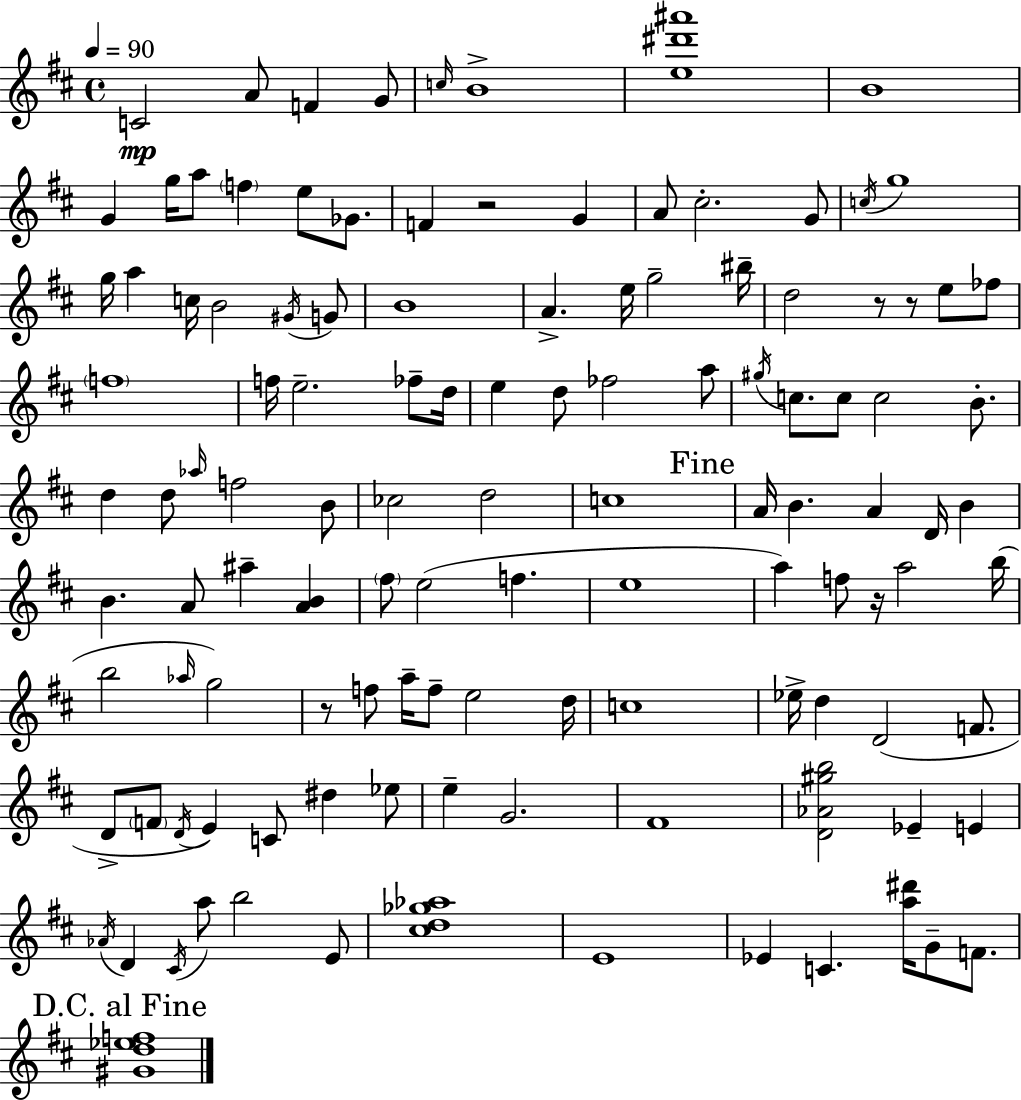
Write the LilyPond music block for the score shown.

{
  \clef treble
  \time 4/4
  \defaultTimeSignature
  \key d \major
  \tempo 4 = 90
  c'2\mp a'8 f'4 g'8 | \grace { c''16 } b'1-> | <e'' dis''' ais'''>1 | b'1 | \break g'4 g''16 a''8 \parenthesize f''4 e''8 ges'8. | f'4 r2 g'4 | a'8 cis''2.-. g'8 | \acciaccatura { c''16 } g''1 | \break g''16 a''4 c''16 b'2 \acciaccatura { gis'16 } g'8 | b'1 | a'4.-> e''16 g''2-- bis''16-- | d''2 r8 r8 e''8 fes''8 | \break \parenthesize f''1 | f''16 e''2.-- fes''8-- d''16 | e''4 d''8 fes''2 a''8 | \acciaccatura { gis''16 } c''8. c''8 c''2 b'8.-. | \break d''4 d''8 \grace { aes''16 } f''2 b'8 | ces''2 d''2 | c''1 | \once \override Score.RehearsalMark.break-visibility = #begin-of-line-invisible \once \override Score.RehearsalMark.self-alignment-X = #RIGHT \mark "Fine" a'16 b'4. a'4 d'16 b'4 | \break b'4. a'8 ais''4-- <a' b'>4 | \parenthesize fis''8 e''2( f''4. | e''1 | a''4) f''8 r16 a''2 b''16( | \break b''2 \grace { aes''16 }) g''2 | r8 f''8 a''16-- f''8-- e''2 d''16 | c''1 | ees''16-> d''4 d'2( f'8. | \break d'8-> \parenthesize f'8 \acciaccatura { d'16 }) e'4 c'8 dis''4 ees''8 | e''4-- g'2. | fis'1 | <d' aes' gis'' b''>2 ees'4-- e'4 | \break \acciaccatura { aes'16 } d'4 \acciaccatura { cis'16 } a''8 b''2 e'8 | <cis'' d'' ges'' aes''>1 | e'1 | ees'4 c'4. <a'' dis'''>16 g'8-- f'8. | \break <gis' d'' ees'' f''>1 | \once \override Score.RehearsalMark.break-visibility = #begin-of-line-invisible \once \override Score.RehearsalMark.self-alignment-X = #RIGHT \mark "D.C. al Fine" \bar "|."
}